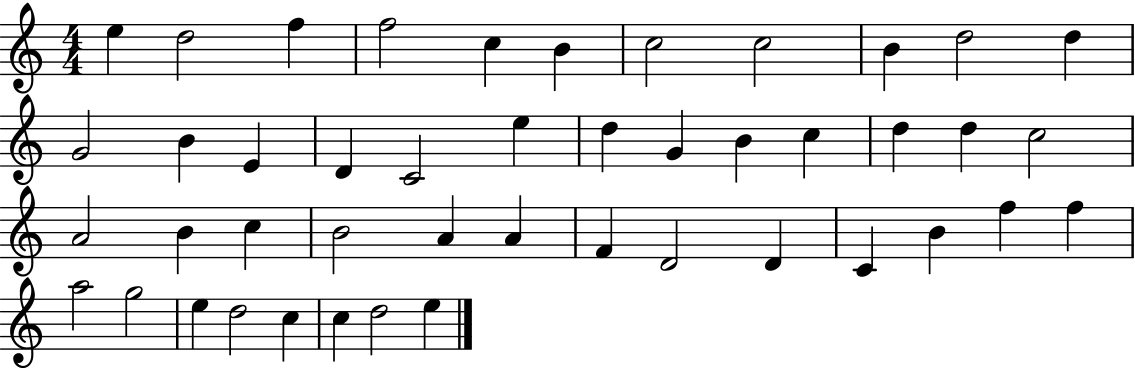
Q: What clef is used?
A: treble